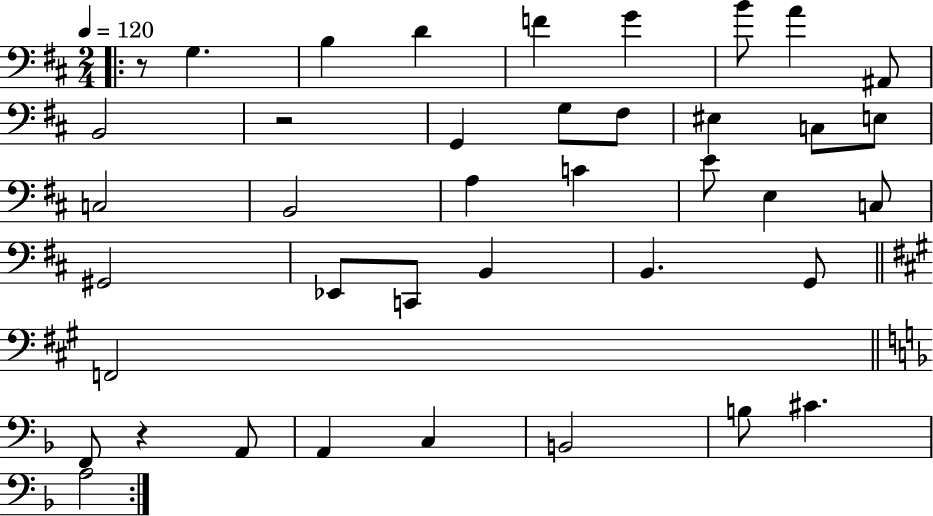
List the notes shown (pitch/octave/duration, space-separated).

R/e G3/q. B3/q D4/q F4/q G4/q B4/e A4/q A#2/e B2/h R/h G2/q G3/e F#3/e E#3/q C3/e E3/e C3/h B2/h A3/q C4/q E4/e E3/q C3/e G#2/h Eb2/e C2/e B2/q B2/q. G2/e F2/h F2/e R/q A2/e A2/q C3/q B2/h B3/e C#4/q. A3/h